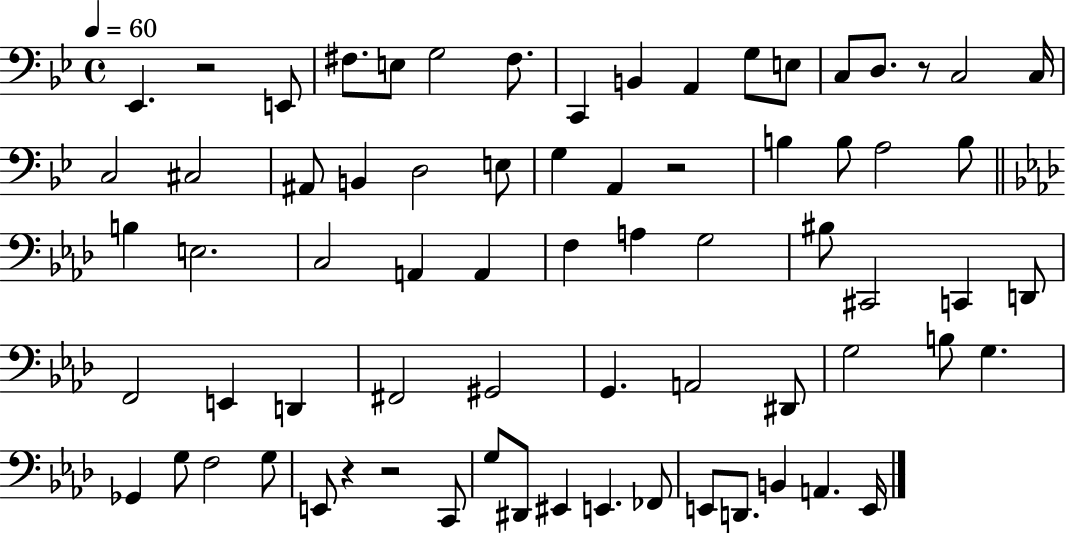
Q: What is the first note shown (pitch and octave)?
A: Eb2